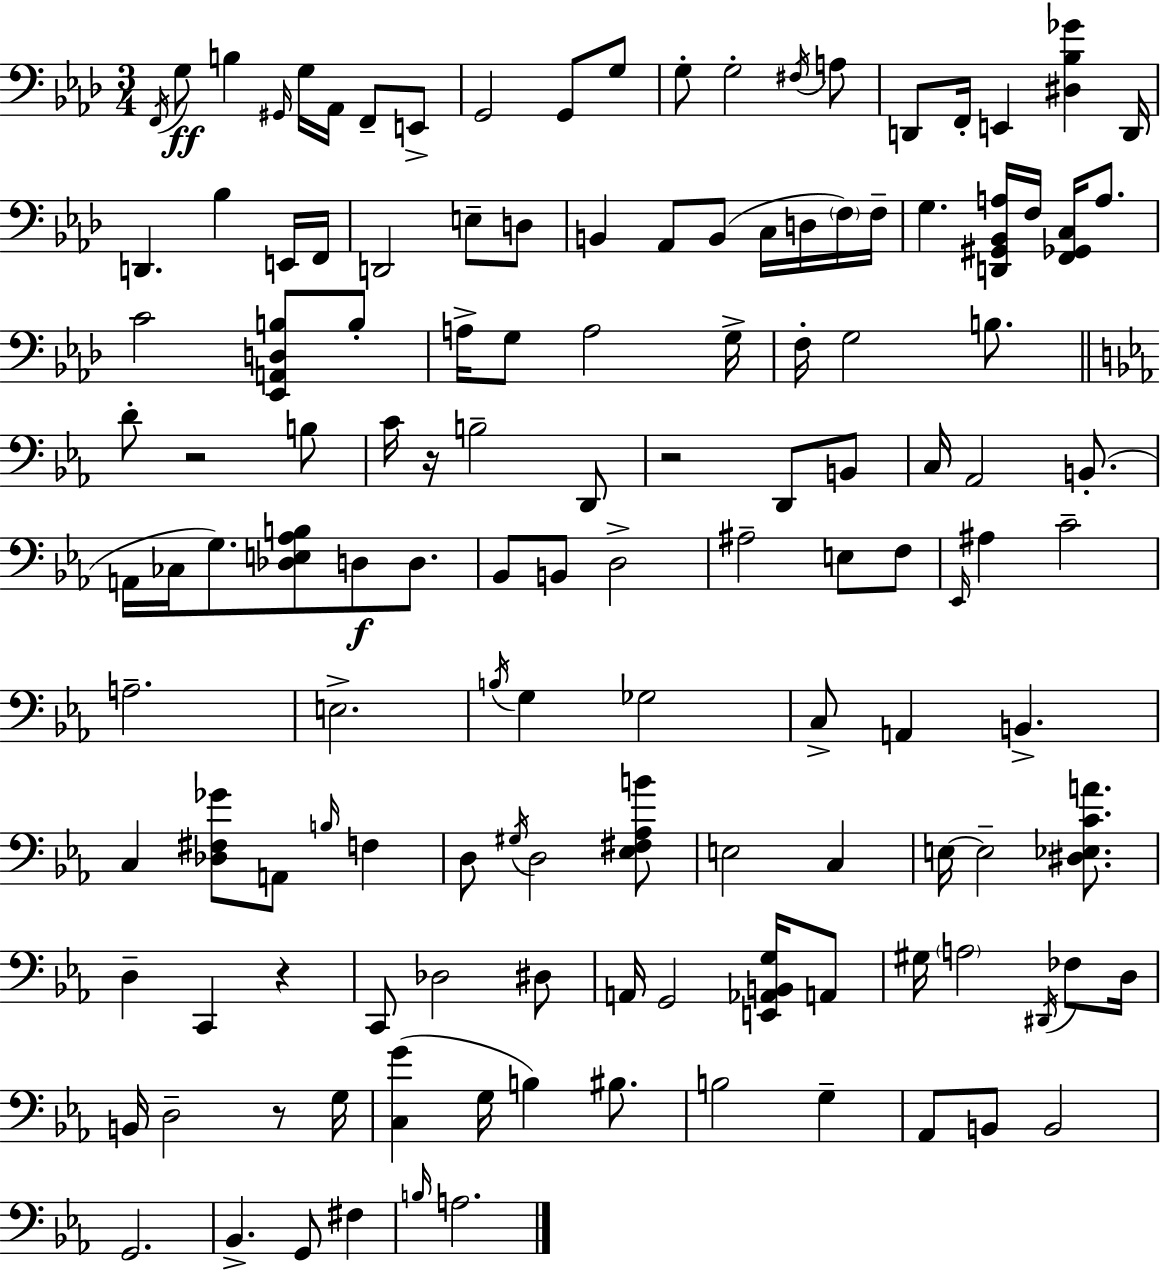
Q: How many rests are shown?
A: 5